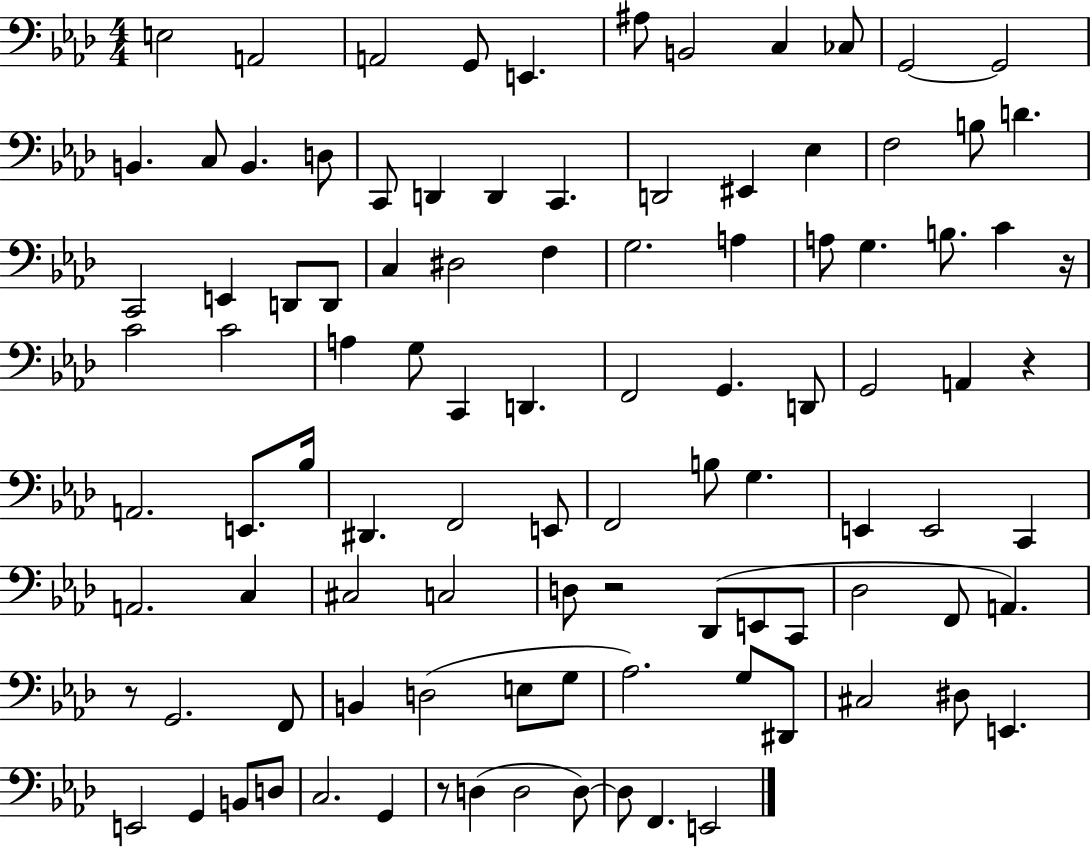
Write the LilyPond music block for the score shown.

{
  \clef bass
  \numericTimeSignature
  \time 4/4
  \key aes \major
  e2 a,2 | a,2 g,8 e,4. | ais8 b,2 c4 ces8 | g,2~ g,2 | \break b,4. c8 b,4. d8 | c,8 d,4 d,4 c,4. | d,2 eis,4 ees4 | f2 b8 d'4. | \break c,2 e,4 d,8 d,8 | c4 dis2 f4 | g2. a4 | a8 g4. b8. c'4 r16 | \break c'2 c'2 | a4 g8 c,4 d,4. | f,2 g,4. d,8 | g,2 a,4 r4 | \break a,2. e,8. bes16 | dis,4. f,2 e,8 | f,2 b8 g4. | e,4 e,2 c,4 | \break a,2. c4 | cis2 c2 | d8 r2 des,8( e,8 c,8 | des2 f,8 a,4.) | \break r8 g,2. f,8 | b,4 d2( e8 g8 | aes2.) g8 dis,8 | cis2 dis8 e,4. | \break e,2 g,4 b,8 d8 | c2. g,4 | r8 d4( d2 d8~) | d8 f,4. e,2 | \break \bar "|."
}